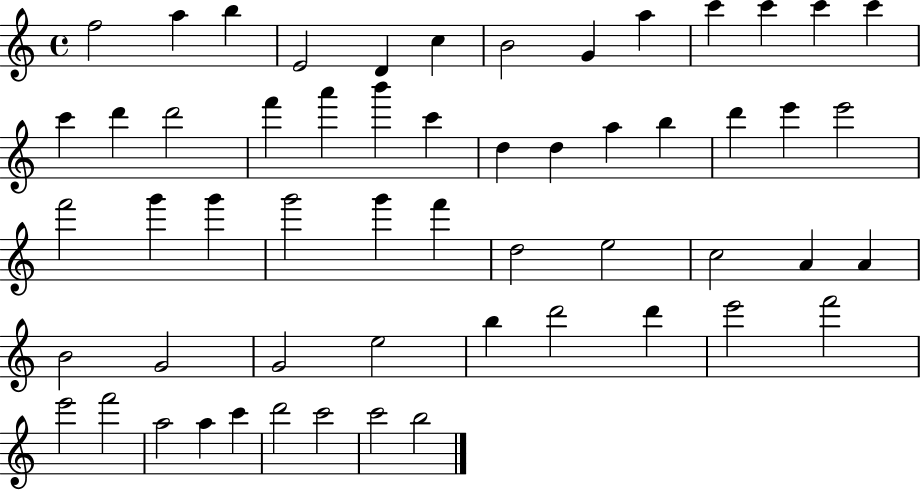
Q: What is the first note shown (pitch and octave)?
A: F5